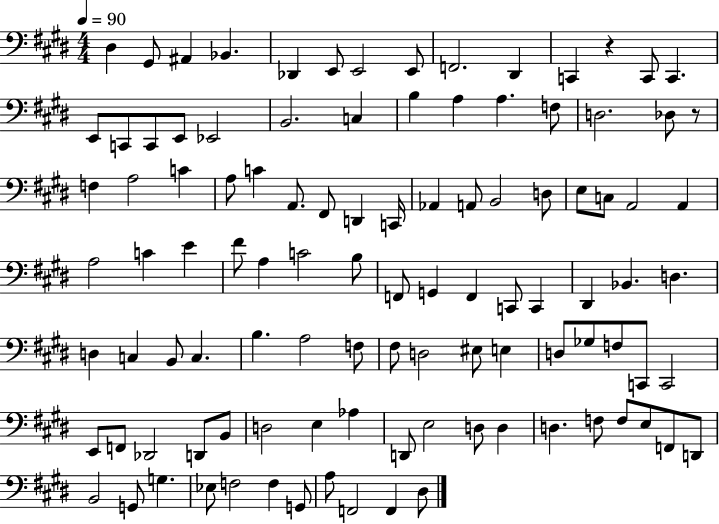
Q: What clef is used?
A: bass